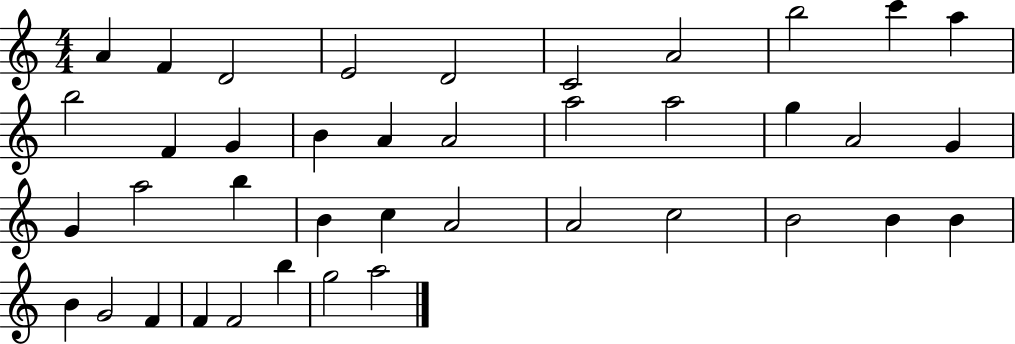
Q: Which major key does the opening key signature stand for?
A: C major